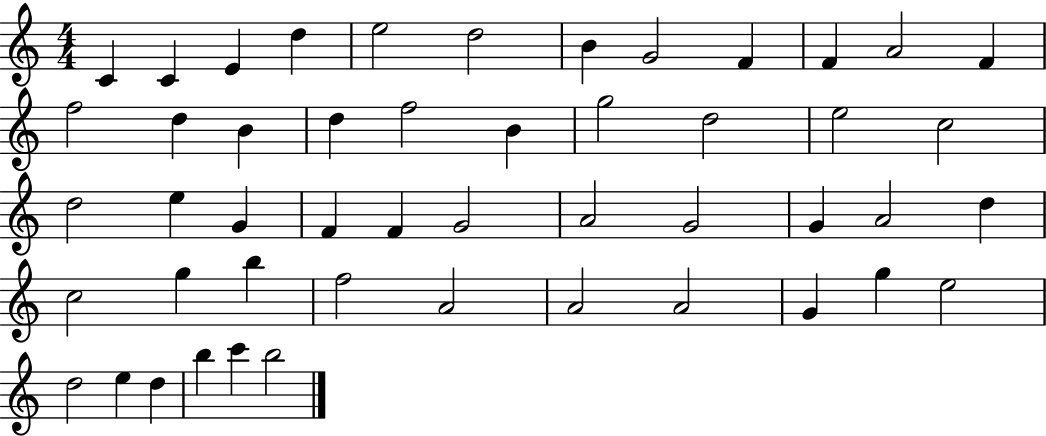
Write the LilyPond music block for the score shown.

{
  \clef treble
  \numericTimeSignature
  \time 4/4
  \key c \major
  c'4 c'4 e'4 d''4 | e''2 d''2 | b'4 g'2 f'4 | f'4 a'2 f'4 | \break f''2 d''4 b'4 | d''4 f''2 b'4 | g''2 d''2 | e''2 c''2 | \break d''2 e''4 g'4 | f'4 f'4 g'2 | a'2 g'2 | g'4 a'2 d''4 | \break c''2 g''4 b''4 | f''2 a'2 | a'2 a'2 | g'4 g''4 e''2 | \break d''2 e''4 d''4 | b''4 c'''4 b''2 | \bar "|."
}